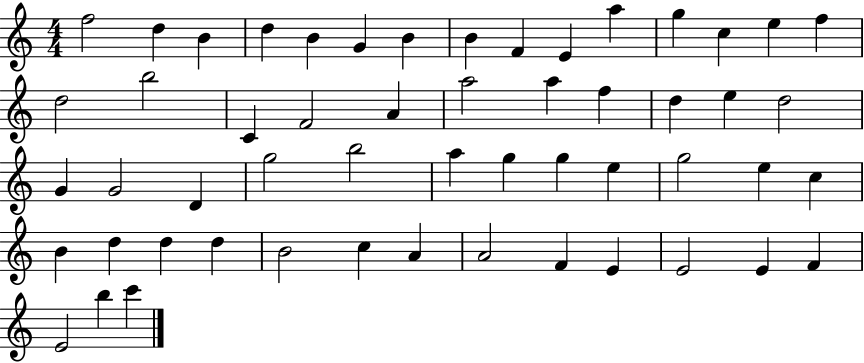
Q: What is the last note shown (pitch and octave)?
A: C6